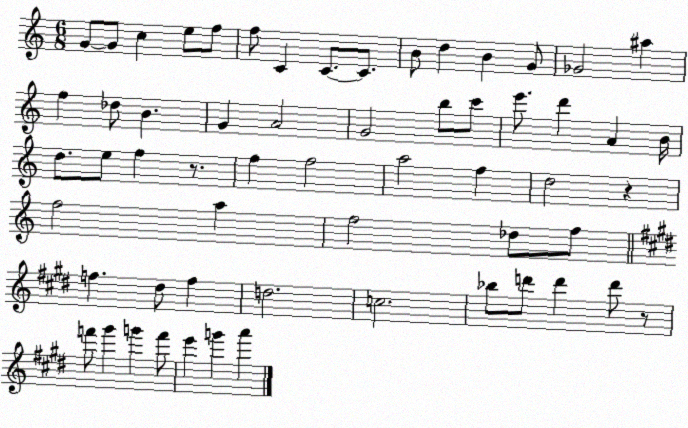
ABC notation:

X:1
T:
M:6/8
L:1/8
K:C
G- G c2 e f | f C2 C3/2- C3/2 | B d2 B2 G | _G4 ^a2 |
f2 _d B3 | G2 A4 | G4 b c' | e'3/2 d'2 A2 B/2 |
d3/2 e f2 z3/2 | f2 f4 | a4 f2 | d4 z2 |
f4 a2 | f4 _d f ||
K:E
=f3 d =f2 | =d6 | =c6 | _b =d' =d'2 =d' z |
=f' g'2 =g'2 =f' | e'2 =g'2 a'2 |]